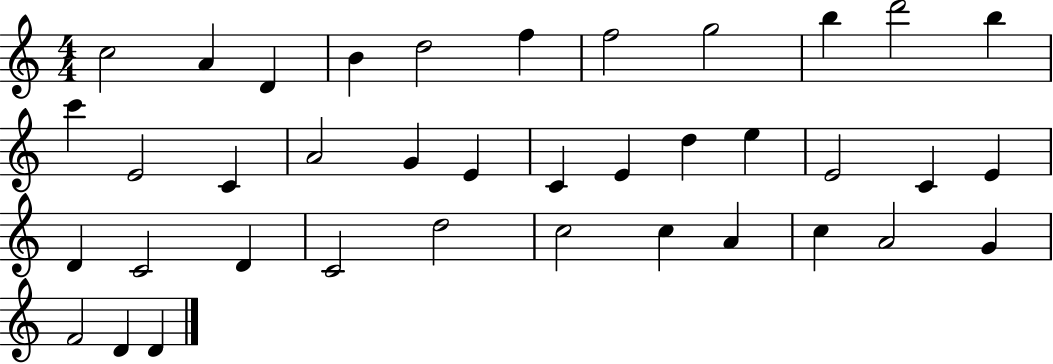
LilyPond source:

{
  \clef treble
  \numericTimeSignature
  \time 4/4
  \key c \major
  c''2 a'4 d'4 | b'4 d''2 f''4 | f''2 g''2 | b''4 d'''2 b''4 | \break c'''4 e'2 c'4 | a'2 g'4 e'4 | c'4 e'4 d''4 e''4 | e'2 c'4 e'4 | \break d'4 c'2 d'4 | c'2 d''2 | c''2 c''4 a'4 | c''4 a'2 g'4 | \break f'2 d'4 d'4 | \bar "|."
}